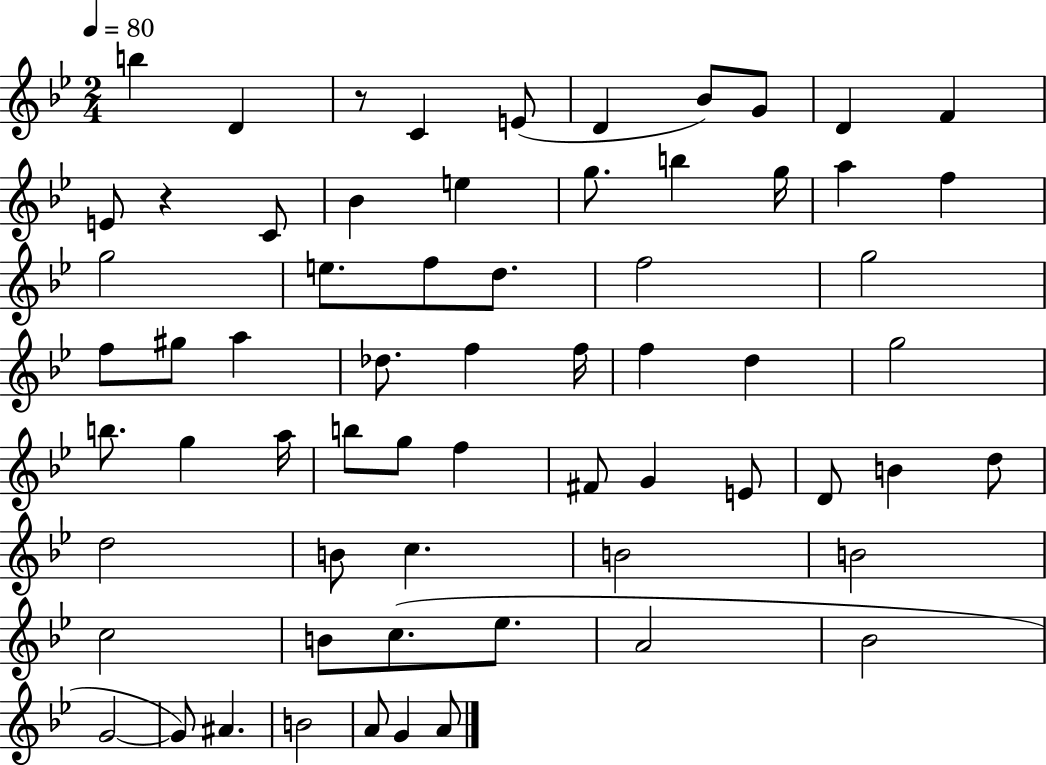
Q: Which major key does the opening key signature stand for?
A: Bb major